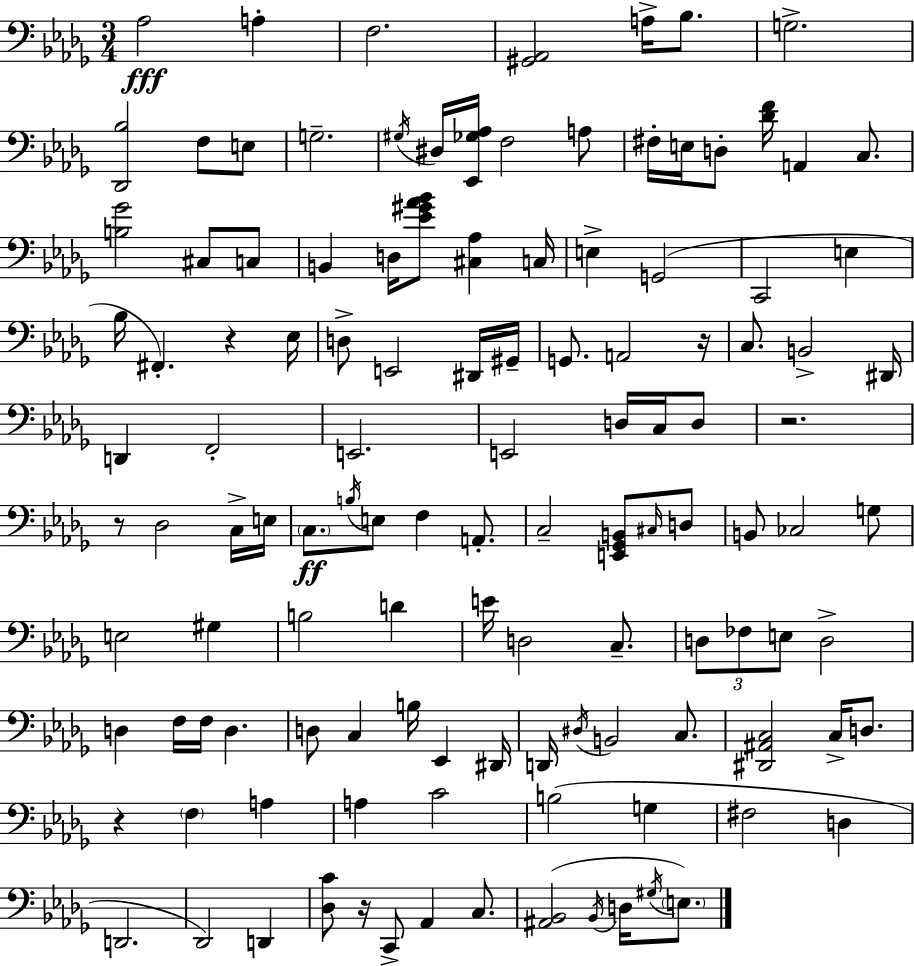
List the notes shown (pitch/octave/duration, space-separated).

Ab3/h A3/q F3/h. [G#2,Ab2]/h A3/s Bb3/e. G3/h. [Db2,Bb3]/h F3/e E3/e G3/h. {G#3/s} D#3/s [Eb2,Gb3,Ab3]/s F3/h A3/e F#3/s E3/s D3/e [Db4,F4]/s A2/q C3/e. [B3,Gb4]/h C#3/e C3/e B2/q D3/s [Eb4,G#4,Ab4,Bb4]/e [C#3,Ab3]/q C3/s E3/q G2/h C2/h E3/q Bb3/s F#2/q. R/q Eb3/s D3/e E2/h D#2/s G#2/s G2/e. A2/h R/s C3/e. B2/h D#2/s D2/q F2/h E2/h. E2/h D3/s C3/s D3/e R/h. R/e Db3/h C3/s E3/s C3/e. {B3/s} E3/e F3/q A2/e. C3/h [E2,Gb2,B2]/e {C#3/s} D3/e B2/e Cb3/h G3/e E3/h G#3/q B3/h D4/q E4/s D3/h C3/e. 3(D3/e Fb3/e E3/e) D3/h D3/q F3/s F3/s D3/q. D3/e C3/q B3/s Eb2/q D#2/s D2/s {D#3/s} B2/h C3/e. [D#2,A#2,C3]/h C3/s D3/e. R/q F3/q A3/q A3/q C4/h B3/h G3/q F#3/h D3/q D2/h. Db2/h D2/q [Db3,C4]/e R/s C2/e Ab2/q C3/e. [A#2,Bb2]/h {Bb2/s} D3/s {G#3/s} E3/e.